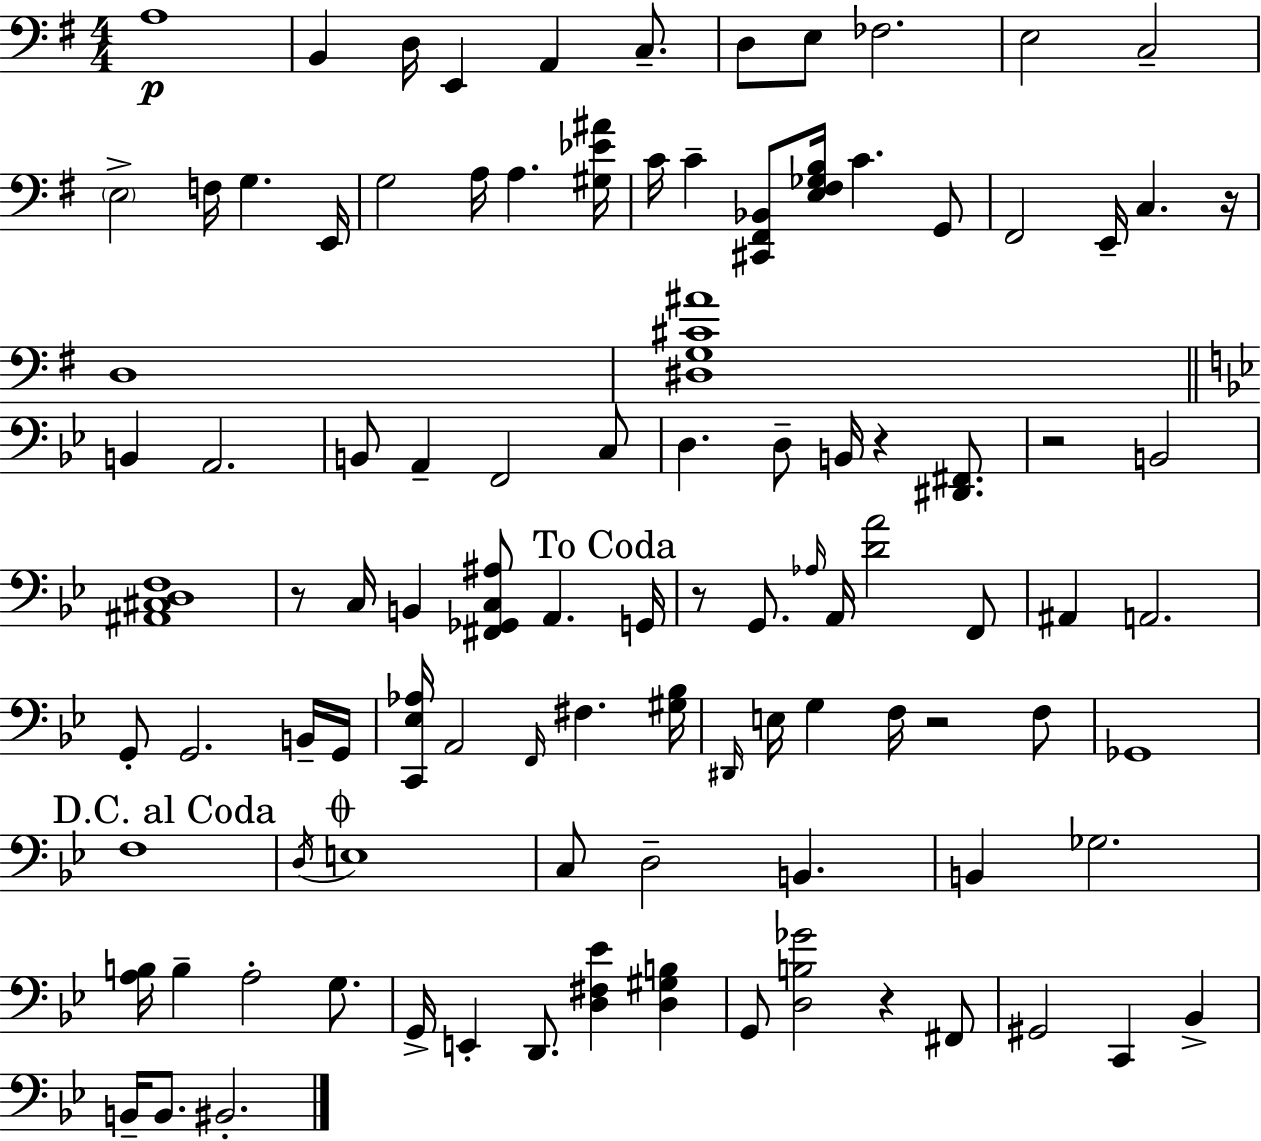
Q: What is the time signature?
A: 4/4